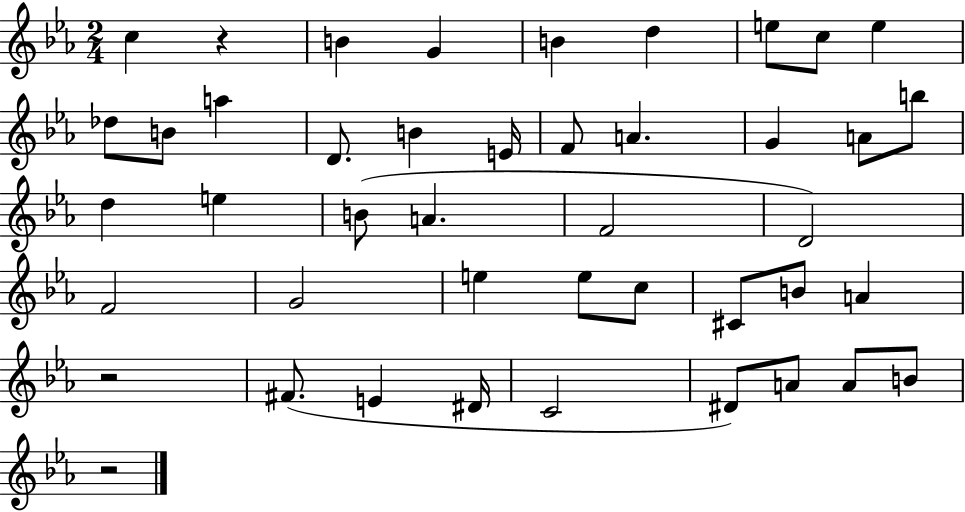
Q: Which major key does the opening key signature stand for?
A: Eb major